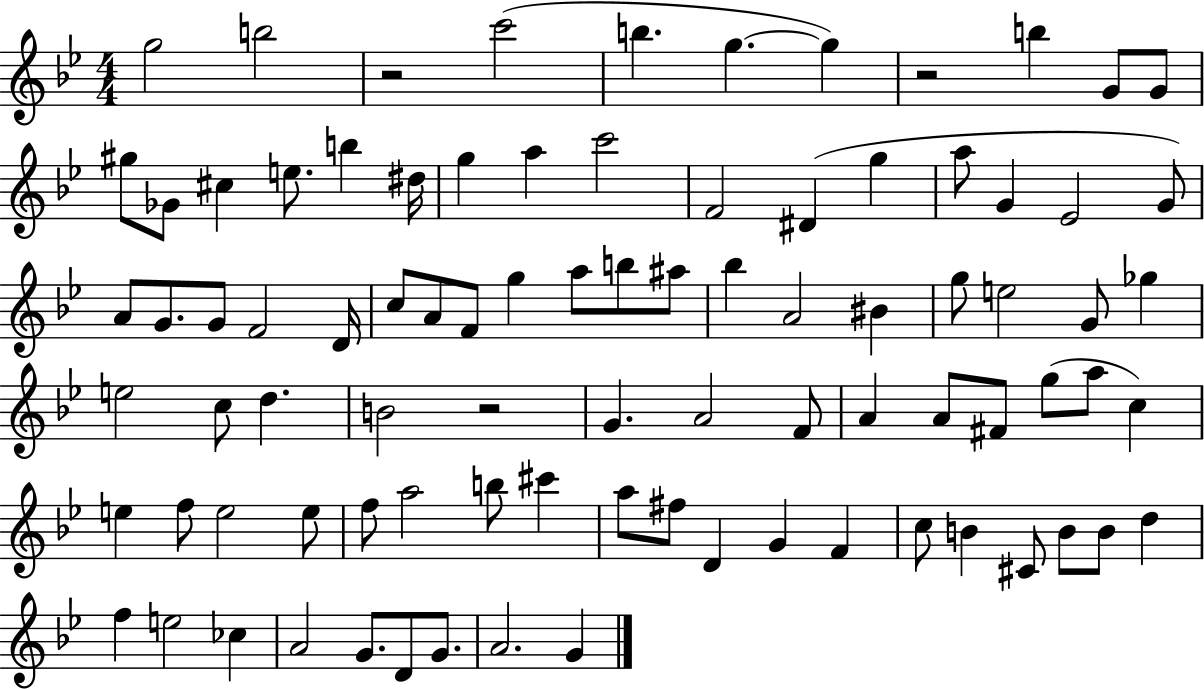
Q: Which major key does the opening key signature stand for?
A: Bb major